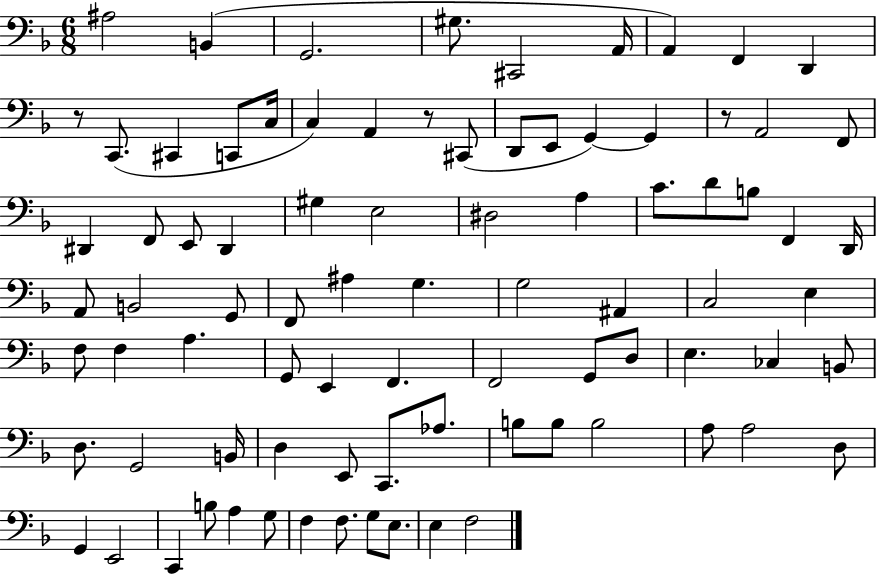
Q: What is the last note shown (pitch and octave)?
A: F3